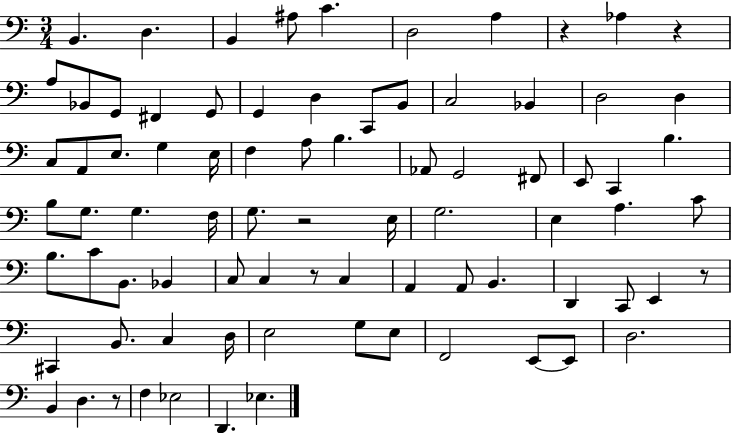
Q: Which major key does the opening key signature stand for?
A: C major